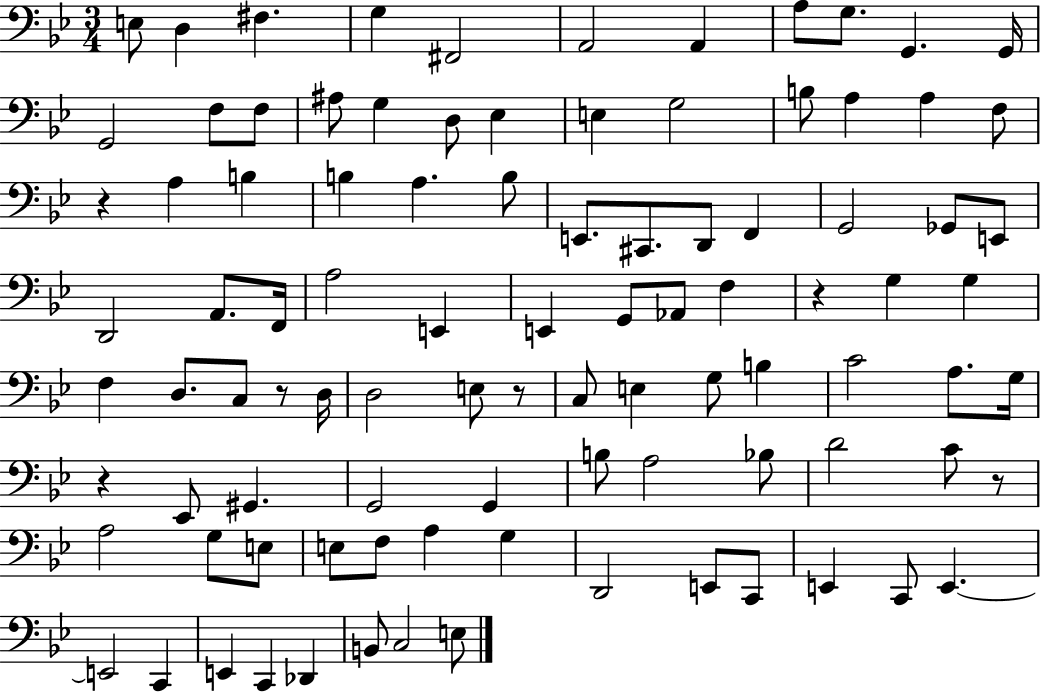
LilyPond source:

{
  \clef bass
  \numericTimeSignature
  \time 3/4
  \key bes \major
  e8 d4 fis4. | g4 fis,2 | a,2 a,4 | a8 g8. g,4. g,16 | \break g,2 f8 f8 | ais8 g4 d8 ees4 | e4 g2 | b8 a4 a4 f8 | \break r4 a4 b4 | b4 a4. b8 | e,8. cis,8. d,8 f,4 | g,2 ges,8 e,8 | \break d,2 a,8. f,16 | a2 e,4 | e,4 g,8 aes,8 f4 | r4 g4 g4 | \break f4 d8. c8 r8 d16 | d2 e8 r8 | c8 e4 g8 b4 | c'2 a8. g16 | \break r4 ees,8 gis,4. | g,2 g,4 | b8 a2 bes8 | d'2 c'8 r8 | \break a2 g8 e8 | e8 f8 a4 g4 | d,2 e,8 c,8 | e,4 c,8 e,4.~ | \break e,2 c,4 | e,4 c,4 des,4 | b,8 c2 e8 | \bar "|."
}